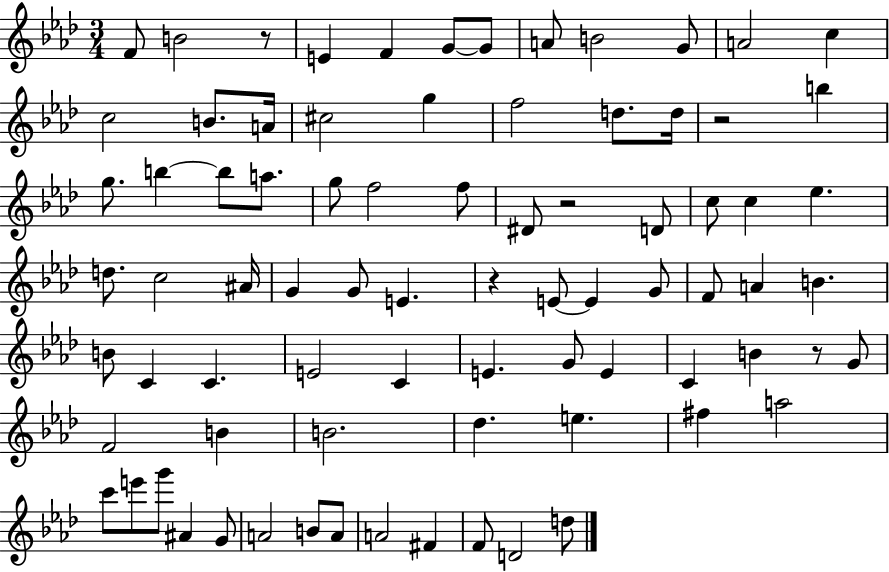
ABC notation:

X:1
T:
M:3/4
L:1/8
K:Ab
F =B4 z | =E2 F2 G- G | =A =B4 G | =A4 c2 |
c4 =B3/2 =A/2 | ^c4 g2 | f4 =d3/2 =d/2 | z4 =b2 |
g3/2 =b2- =b =a3/2 | g f4 f | ^D z4 =D | c c2 e3 |
=d3/2 c4 ^A/2 | G2 G =E3 | z2 =E- =E2 G | F =A2 =B3 |
=B C2 C3 | =E4 C2 | =E3 G =E2 | C2 =B2 z G |
F4 =B2 | =B6 | d3 =e3 | ^f2 =a4 |
c' =e' g' ^A2 G | =A4 =B =A | =A4 ^F2 | F =D4 =d |]